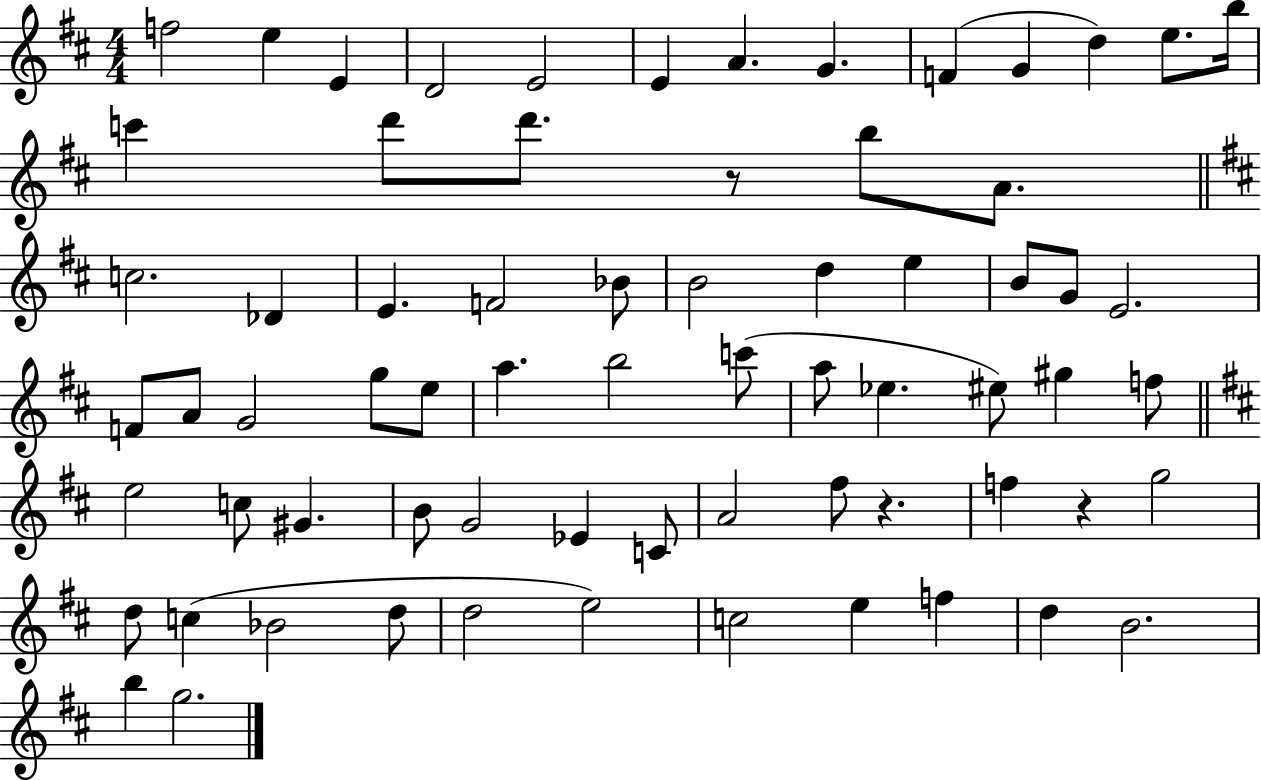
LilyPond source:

{
  \clef treble
  \numericTimeSignature
  \time 4/4
  \key d \major
  f''2 e''4 e'4 | d'2 e'2 | e'4 a'4. g'4. | f'4( g'4 d''4) e''8. b''16 | \break c'''4 d'''8 d'''8. r8 b''8 a'8. | \bar "||" \break \key d \major c''2. des'4 | e'4. f'2 bes'8 | b'2 d''4 e''4 | b'8 g'8 e'2. | \break f'8 a'8 g'2 g''8 e''8 | a''4. b''2 c'''8( | a''8 ees''4. eis''8) gis''4 f''8 | \bar "||" \break \key d \major e''2 c''8 gis'4. | b'8 g'2 ees'4 c'8 | a'2 fis''8 r4. | f''4 r4 g''2 | \break d''8 c''4( bes'2 d''8 | d''2 e''2) | c''2 e''4 f''4 | d''4 b'2. | \break b''4 g''2. | \bar "|."
}